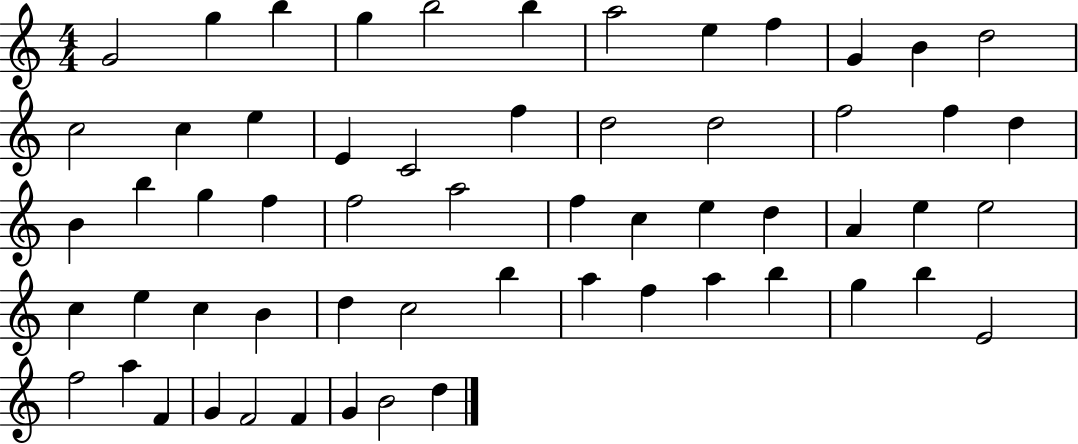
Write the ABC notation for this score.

X:1
T:
M:4/4
L:1/8
K:C
G4 g2 b2 | g2 b4 b2 | a4 e2 f2 | G2 B2 d4 |
c4 c2 e2 | E2 C4 f2 | d4 d4 | f4 f2 d2 |
B2 b2 g2 f2 | f4 a4 | f2 c2 e2 d2 | A2 e2 e4 |
c2 e2 c2 B2 | d2 c4 b2 | a2 f2 a2 b2 | g2 b2 E4 |
f4 a2 F2 | G2 F4 F2 | G2 B4 d2 |]